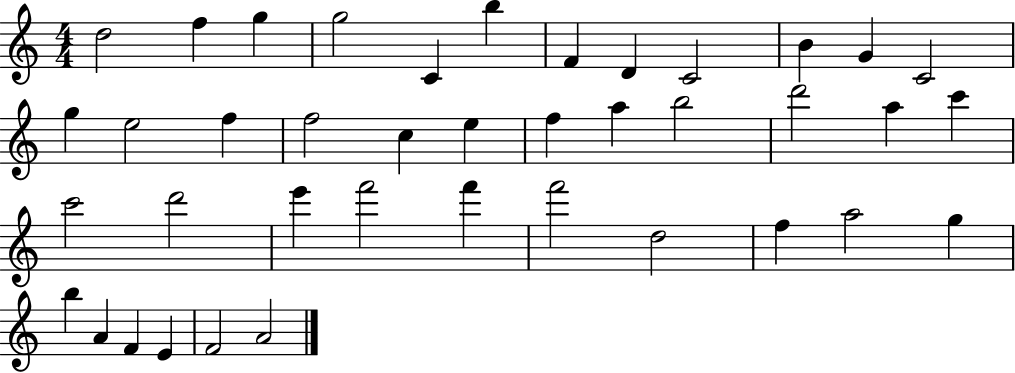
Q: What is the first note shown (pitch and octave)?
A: D5